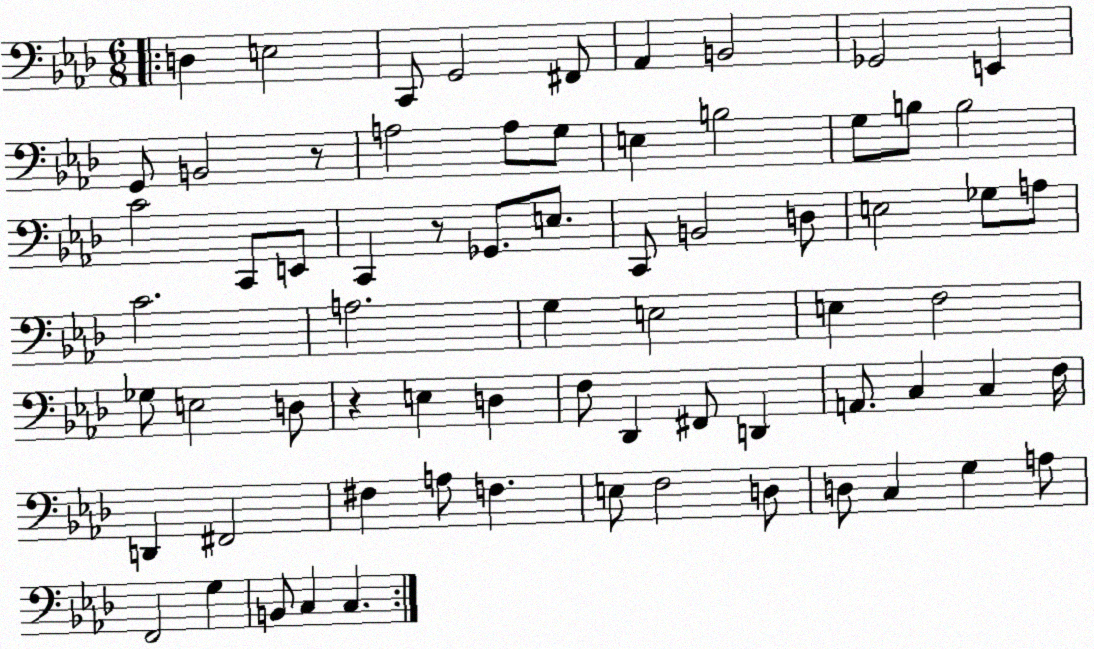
X:1
T:
M:6/8
L:1/8
K:Ab clef=bass
|: =D,2 =E,4 | C,, G,,4 ^F,, | A,,2 =B,,4 | _G,,4 =E,,2 |
G,, =B,,4 z | =A,4 =A, G, | =E,2 =B,4 | G, =B, =B,4 |
C4 C,, =E,, | C,,2 z _G,,3/2 =E,3/2 | C,, =B,,4 =D, | =E,4 _G, =A, |
C6 | =A,6 | G,2 =E,4 | =E,2 F,4 |
_G, =E,4 =D, | z2 =E,2 =D,2 | F, D,,2 ^F,, =D,,2 | =A,,3/2 C,2 C,2 F,/2 |
=D,,2 ^F,,4 | ^F,2 =A, =F,3 | =E, F,4 =D, | =D, C,2 G,2 =A, |
F,,4 G,2 | =B,, C,2 C,3 :|